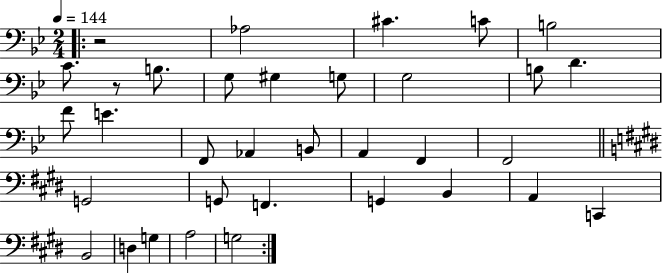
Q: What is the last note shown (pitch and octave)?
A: G3